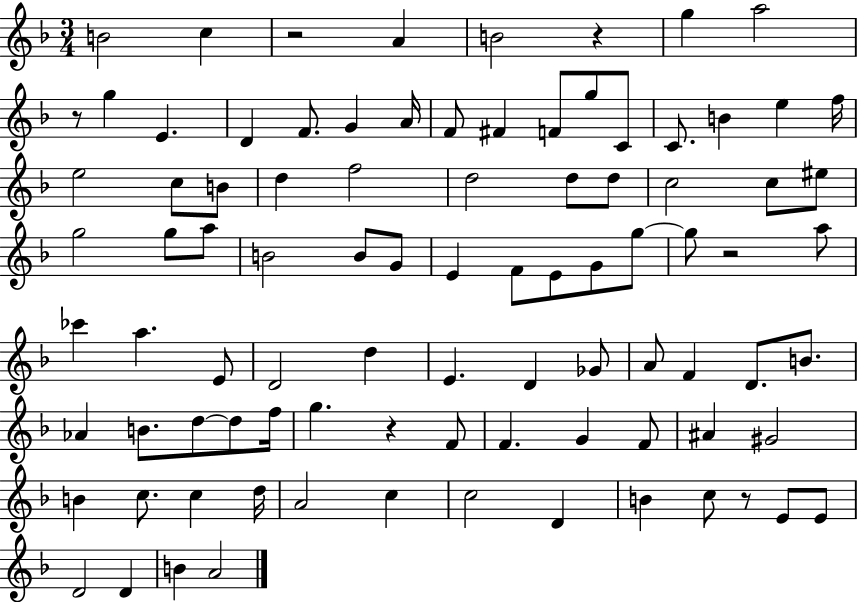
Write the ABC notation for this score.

X:1
T:
M:3/4
L:1/8
K:F
=B4 c2 | z4 A2 | =B4 z2 | g2 a4 |
z g2 E3 | D2 F3/2 G2 A/2 | F ^F2 =F g C | C3/2 =B2 e2 f/2 |
e4 c =B | d2 f4 | d4 d d | c4 c ^e |
g4 g a | =B4 =B G | E2 F E G g- | g z4 a |
_c'2 a3 E | D4 d2 | E3 D2 _G | A F2 D3/2 =B3/2 |
_A2 =B3/2 d- d f/2 | g3 z2 F | F3 G2 F | ^A2 ^G4 |
=B2 c3/2 c2 d/2 | A4 c2 | c4 D2 | =B2 c z E E |
D4 D2 | =B2 A4 |]